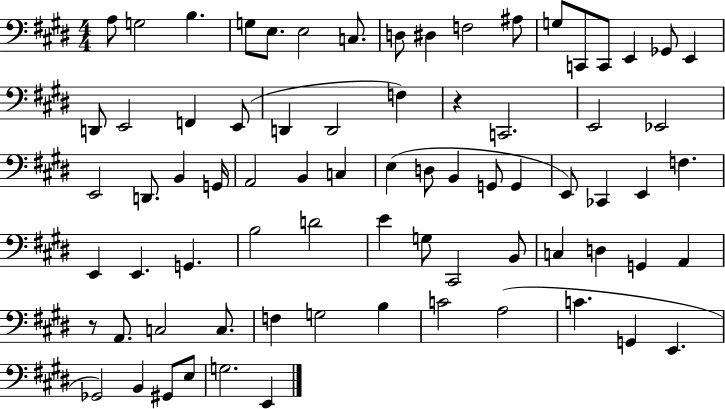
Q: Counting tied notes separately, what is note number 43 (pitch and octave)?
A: F3